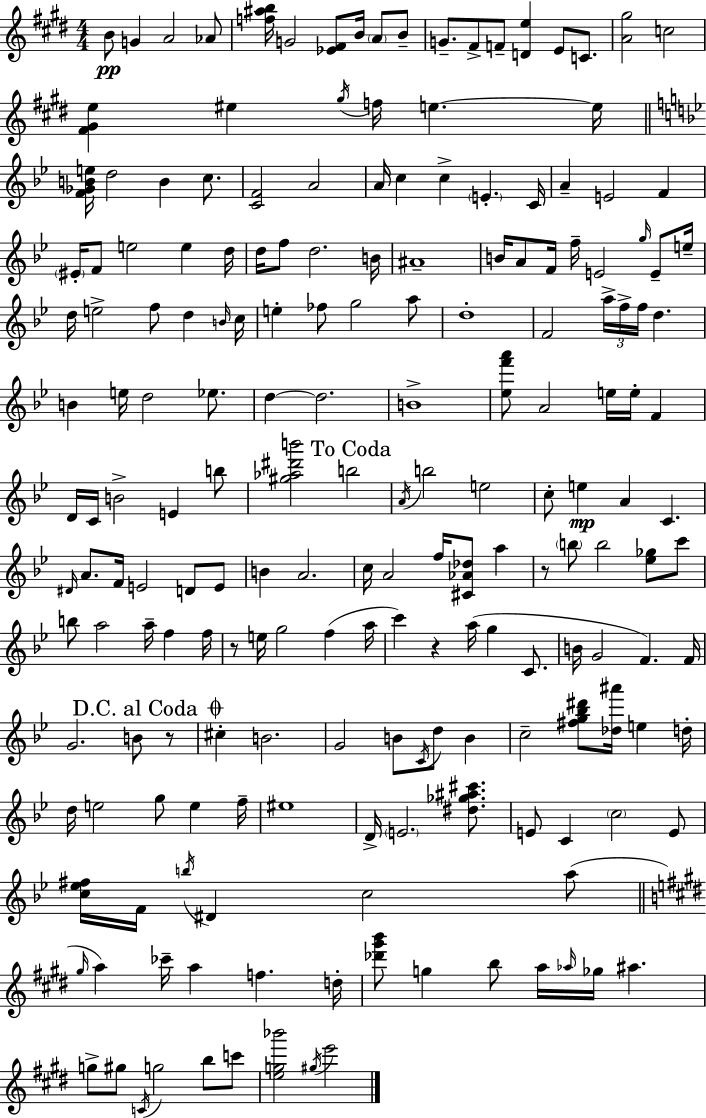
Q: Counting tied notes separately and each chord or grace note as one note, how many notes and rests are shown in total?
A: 191